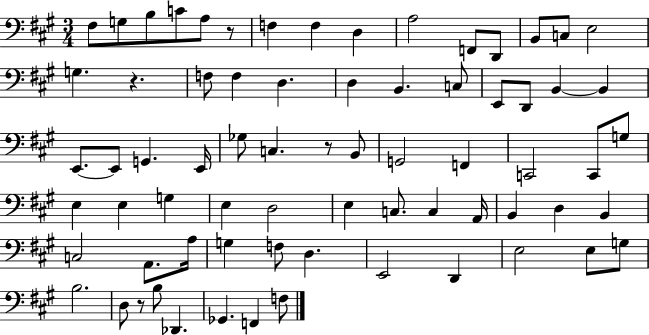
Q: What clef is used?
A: bass